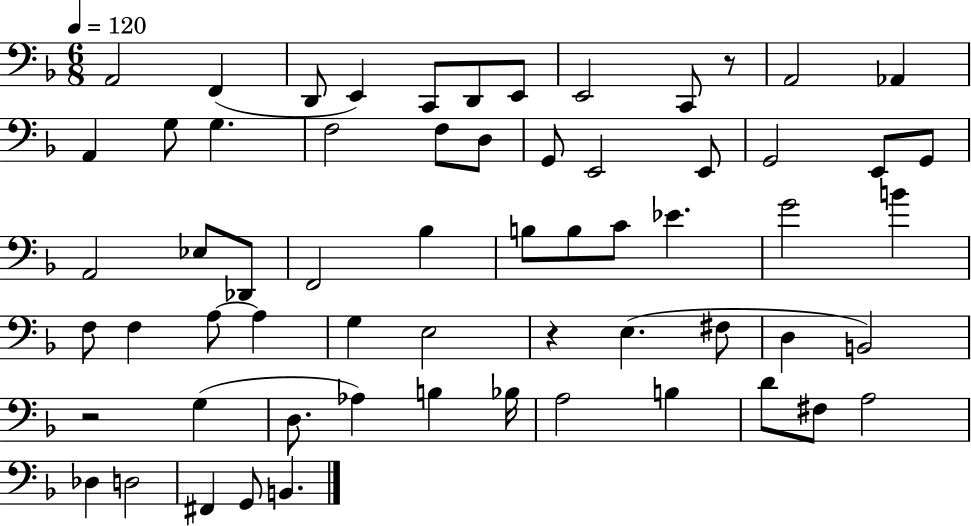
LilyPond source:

{
  \clef bass
  \numericTimeSignature
  \time 6/8
  \key f \major
  \tempo 4 = 120
  a,2 f,4( | d,8 e,4) c,8 d,8 e,8 | e,2 c,8 r8 | a,2 aes,4 | \break a,4 g8 g4. | f2 f8 d8 | g,8 e,2 e,8 | g,2 e,8 g,8 | \break a,2 ees8 des,8 | f,2 bes4 | b8 b8 c'8 ees'4. | g'2 b'4 | \break f8 f4 a8~ a4 | g4 e2 | r4 e4.( fis8 | d4 b,2) | \break r2 g4( | d8. aes4) b4 bes16 | a2 b4 | d'8 fis8 a2 | \break des4 d2 | fis,4 g,8 b,4. | \bar "|."
}